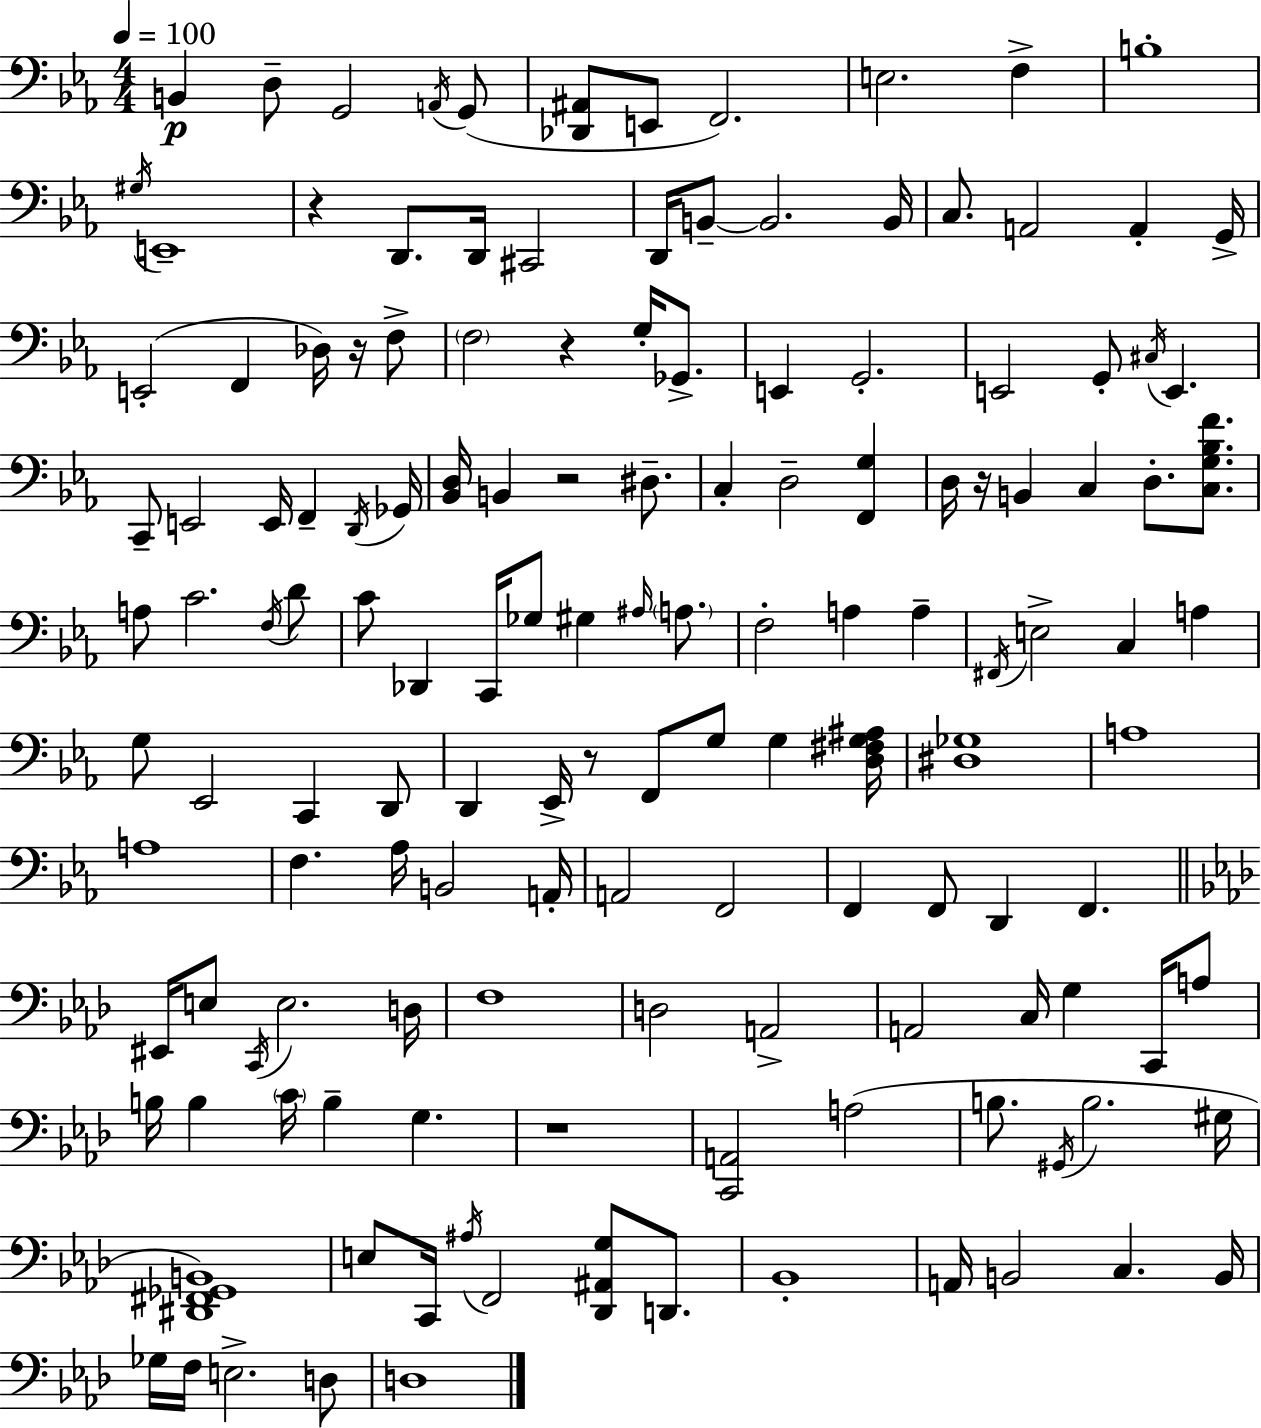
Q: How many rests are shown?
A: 7